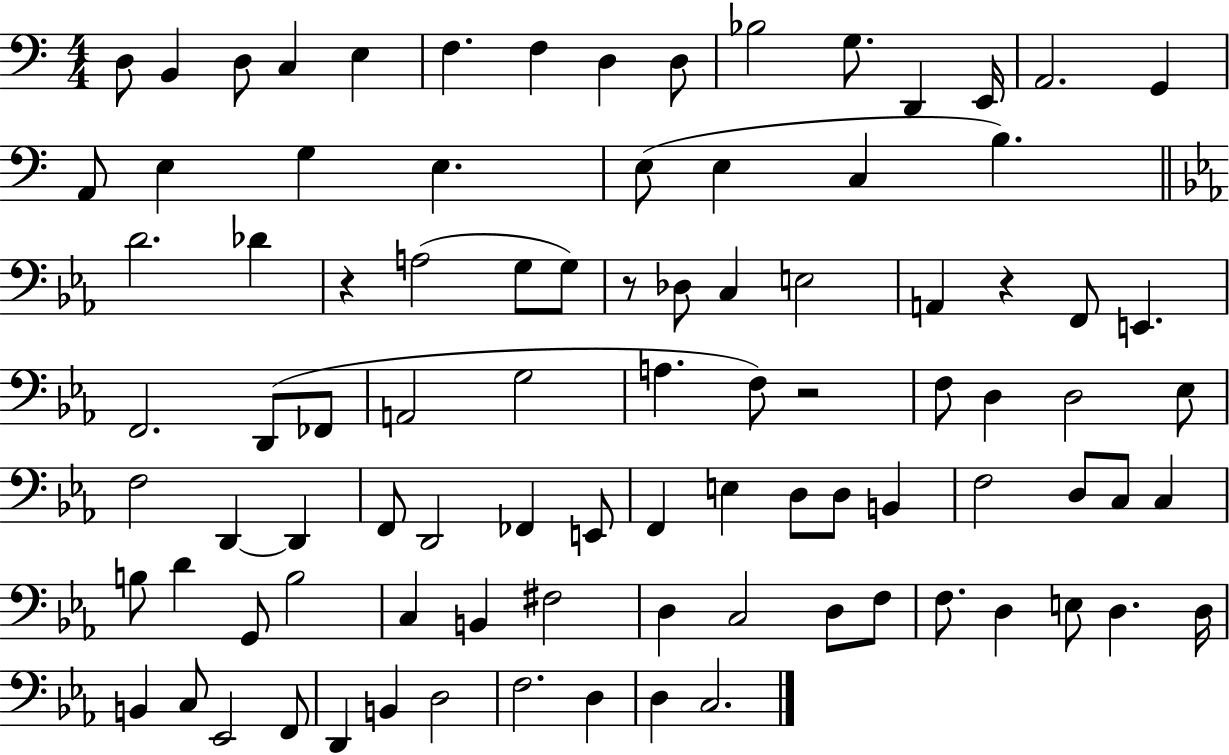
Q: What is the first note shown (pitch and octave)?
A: D3